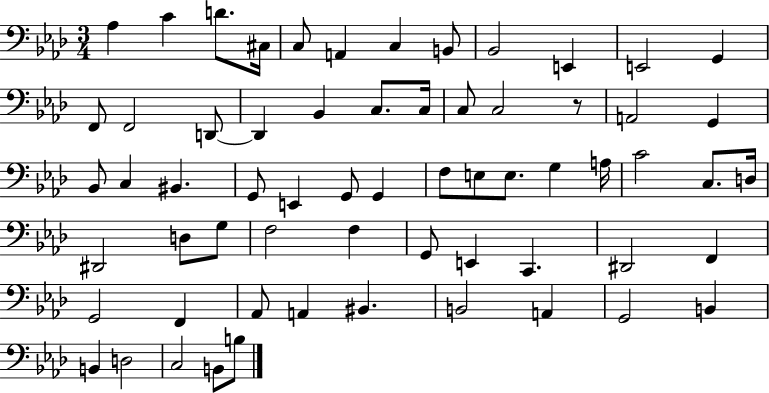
{
  \clef bass
  \numericTimeSignature
  \time 3/4
  \key aes \major
  aes4 c'4 d'8. cis16 | c8 a,4 c4 b,8 | bes,2 e,4 | e,2 g,4 | \break f,8 f,2 d,8~ | d,4 bes,4 c8. c16 | c8 c2 r8 | a,2 g,4 | \break bes,8 c4 bis,4. | g,8 e,4 g,8 g,4 | f8 e8 e8. g4 a16 | c'2 c8. d16 | \break dis,2 d8 g8 | f2 f4 | g,8 e,4 c,4. | dis,2 f,4 | \break g,2 f,4 | aes,8 a,4 bis,4. | b,2 a,4 | g,2 b,4 | \break b,4 d2 | c2 b,8 b8 | \bar "|."
}